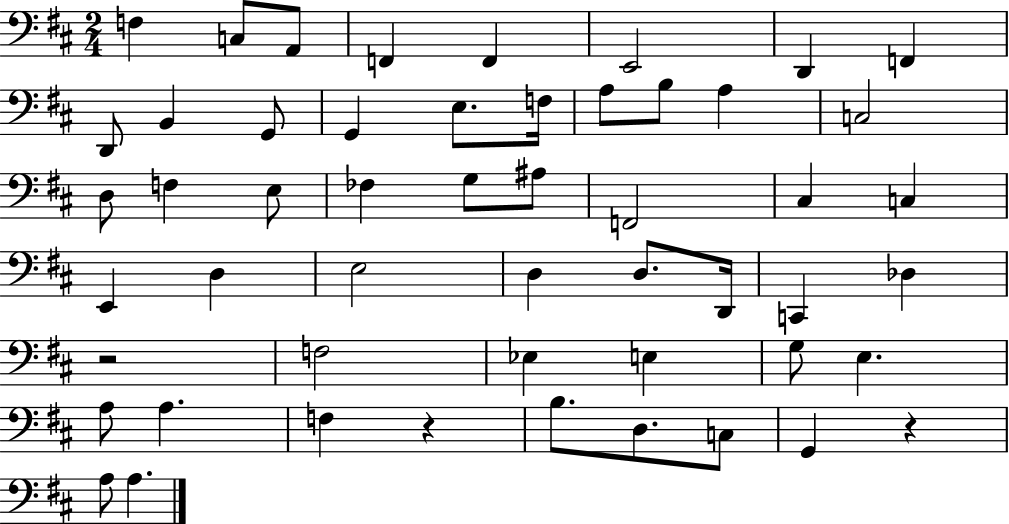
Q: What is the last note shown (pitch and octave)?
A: A3